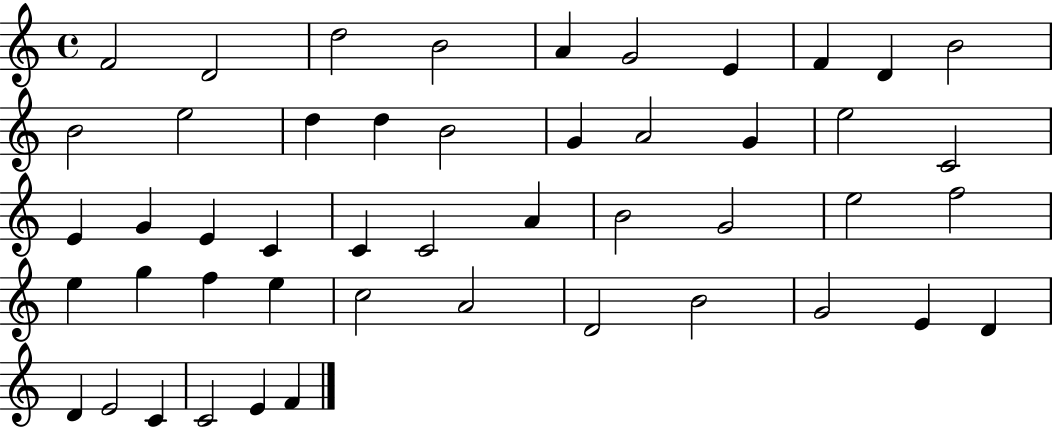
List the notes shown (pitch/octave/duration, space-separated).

F4/h D4/h D5/h B4/h A4/q G4/h E4/q F4/q D4/q B4/h B4/h E5/h D5/q D5/q B4/h G4/q A4/h G4/q E5/h C4/h E4/q G4/q E4/q C4/q C4/q C4/h A4/q B4/h G4/h E5/h F5/h E5/q G5/q F5/q E5/q C5/h A4/h D4/h B4/h G4/h E4/q D4/q D4/q E4/h C4/q C4/h E4/q F4/q